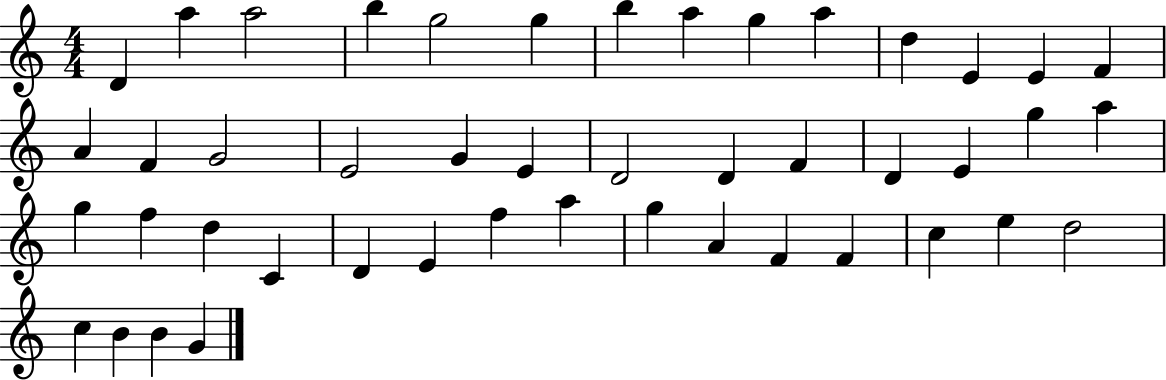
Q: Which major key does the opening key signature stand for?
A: C major